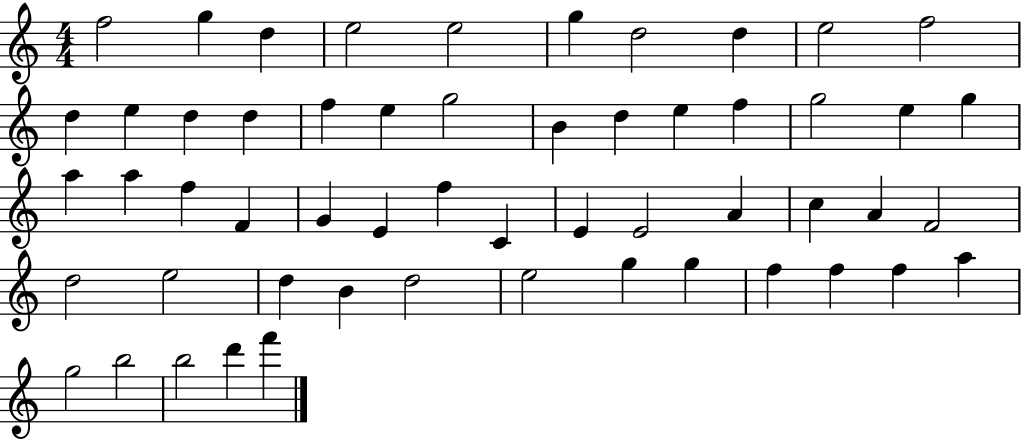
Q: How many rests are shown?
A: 0